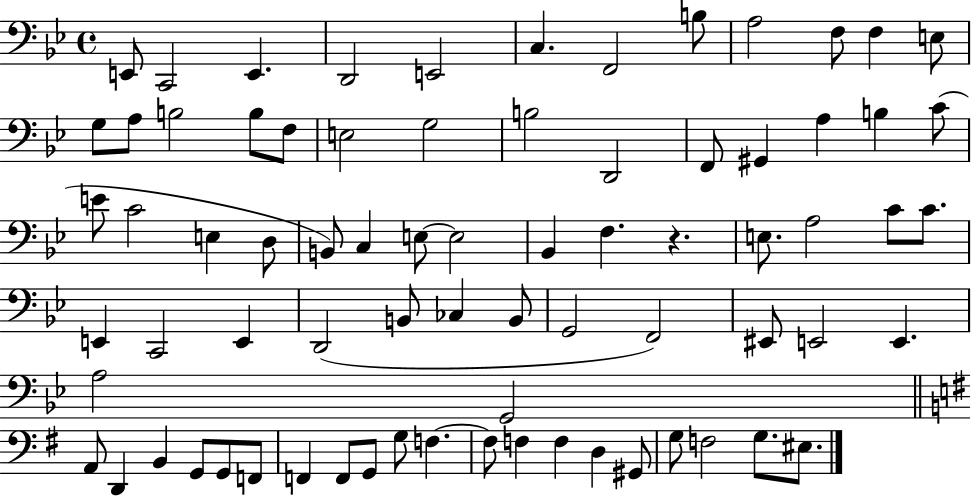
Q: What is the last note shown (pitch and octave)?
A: E#3